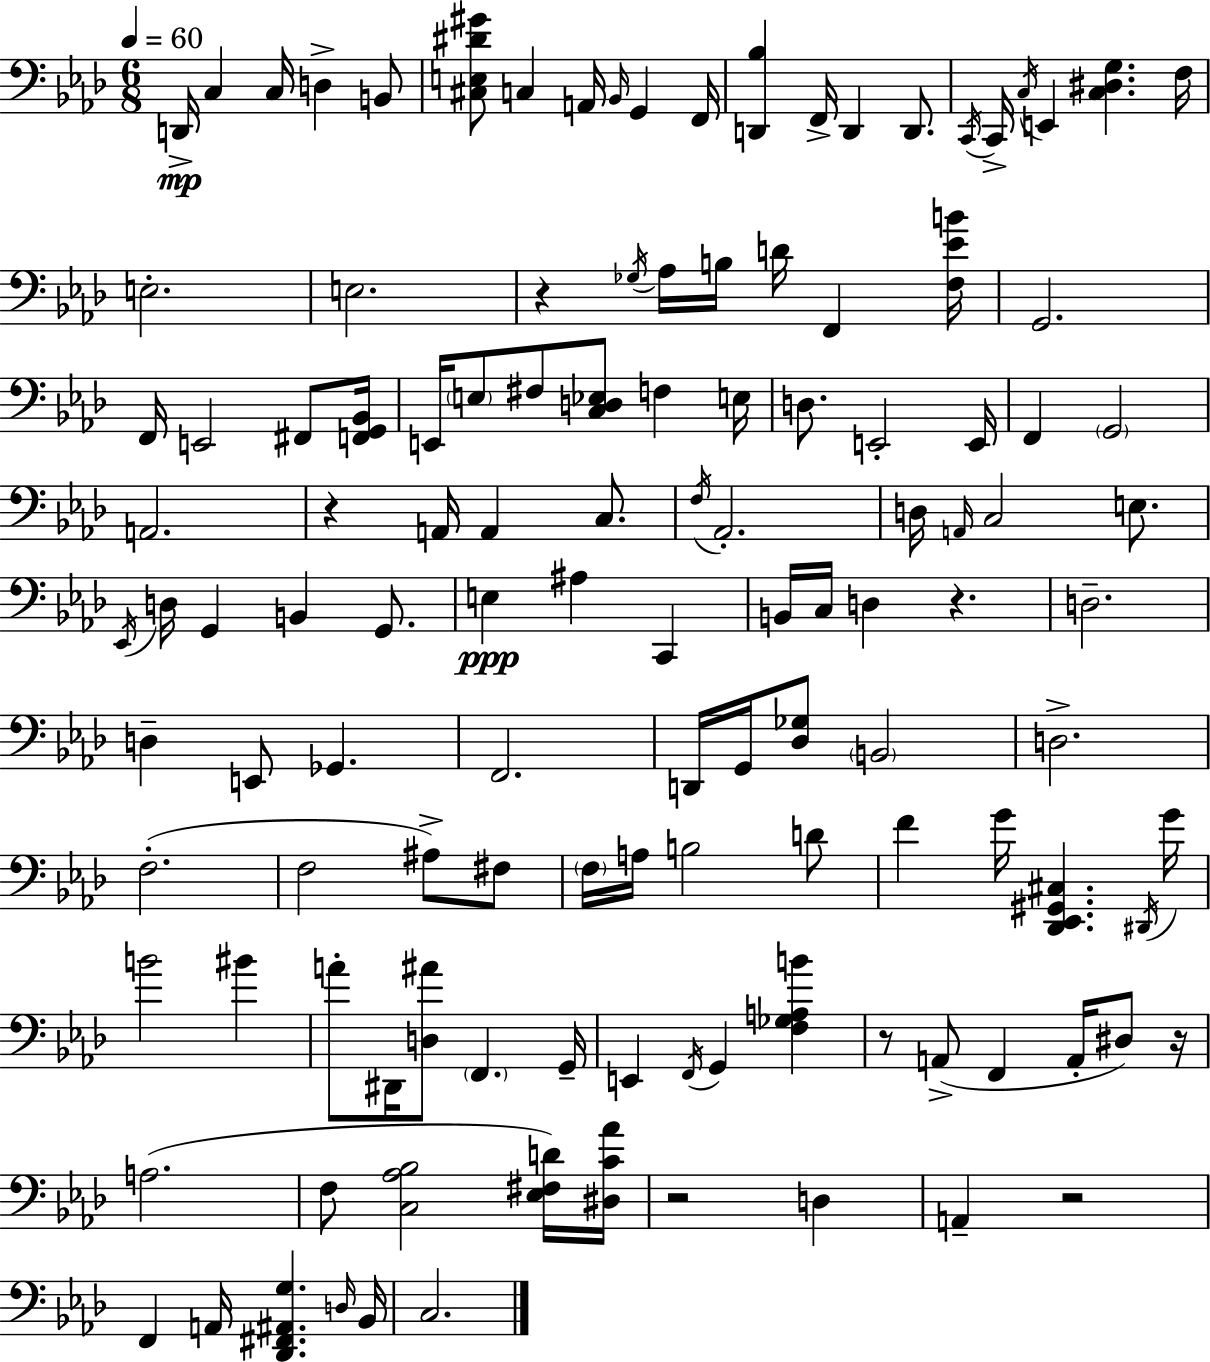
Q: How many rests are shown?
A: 7